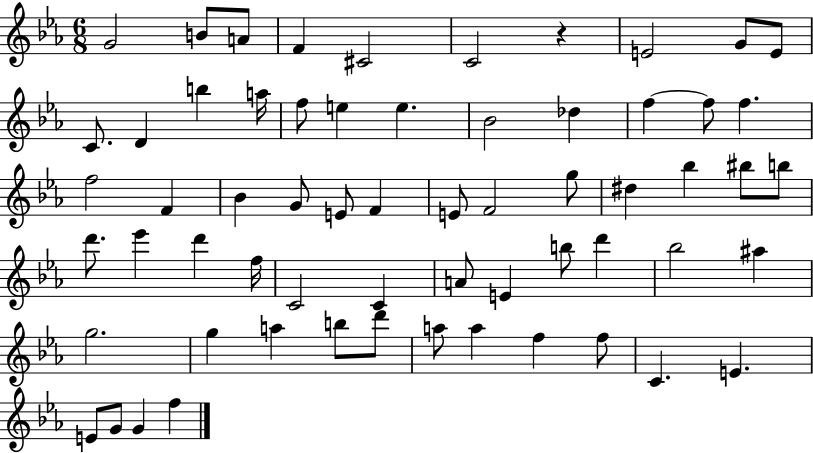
G4/h B4/e A4/e F4/q C#4/h C4/h R/q E4/h G4/e E4/e C4/e. D4/q B5/q A5/s F5/e E5/q E5/q. Bb4/h Db5/q F5/q F5/e F5/q. F5/h F4/q Bb4/q G4/e E4/e F4/q E4/e F4/h G5/e D#5/q Bb5/q B#5/e B5/e D6/e. Eb6/q D6/q F5/s C4/h C4/q A4/e E4/q B5/e D6/q Bb5/h A#5/q G5/h. G5/q A5/q B5/e D6/e A5/e A5/q F5/q F5/e C4/q. E4/q. E4/e G4/e G4/q F5/q